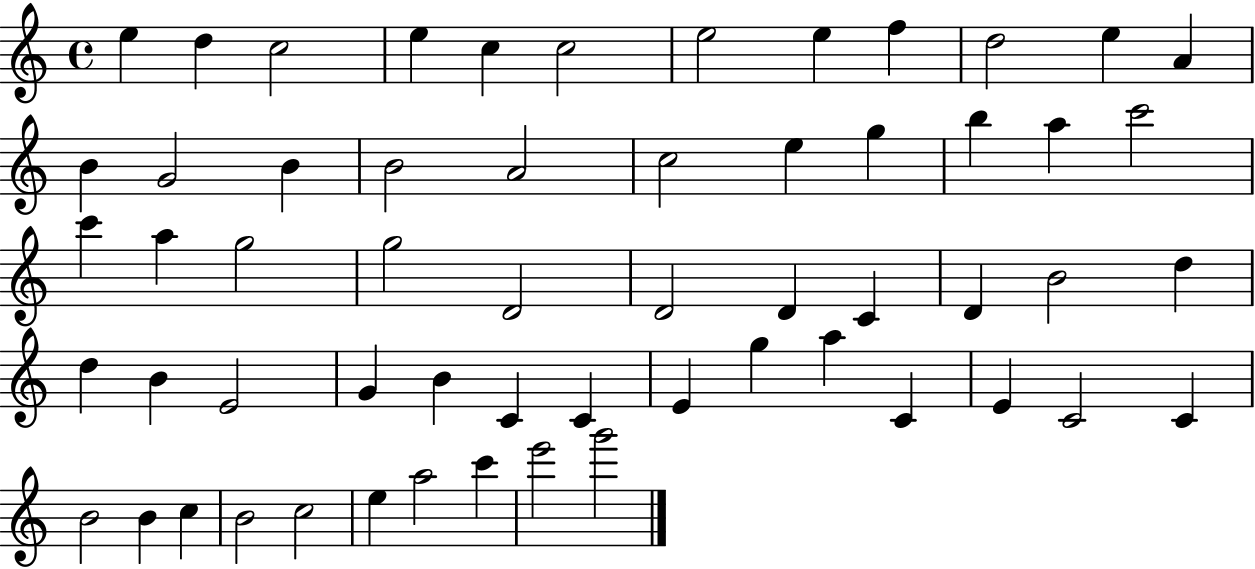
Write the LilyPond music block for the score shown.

{
  \clef treble
  \time 4/4
  \defaultTimeSignature
  \key c \major
  e''4 d''4 c''2 | e''4 c''4 c''2 | e''2 e''4 f''4 | d''2 e''4 a'4 | \break b'4 g'2 b'4 | b'2 a'2 | c''2 e''4 g''4 | b''4 a''4 c'''2 | \break c'''4 a''4 g''2 | g''2 d'2 | d'2 d'4 c'4 | d'4 b'2 d''4 | \break d''4 b'4 e'2 | g'4 b'4 c'4 c'4 | e'4 g''4 a''4 c'4 | e'4 c'2 c'4 | \break b'2 b'4 c''4 | b'2 c''2 | e''4 a''2 c'''4 | e'''2 g'''2 | \break \bar "|."
}